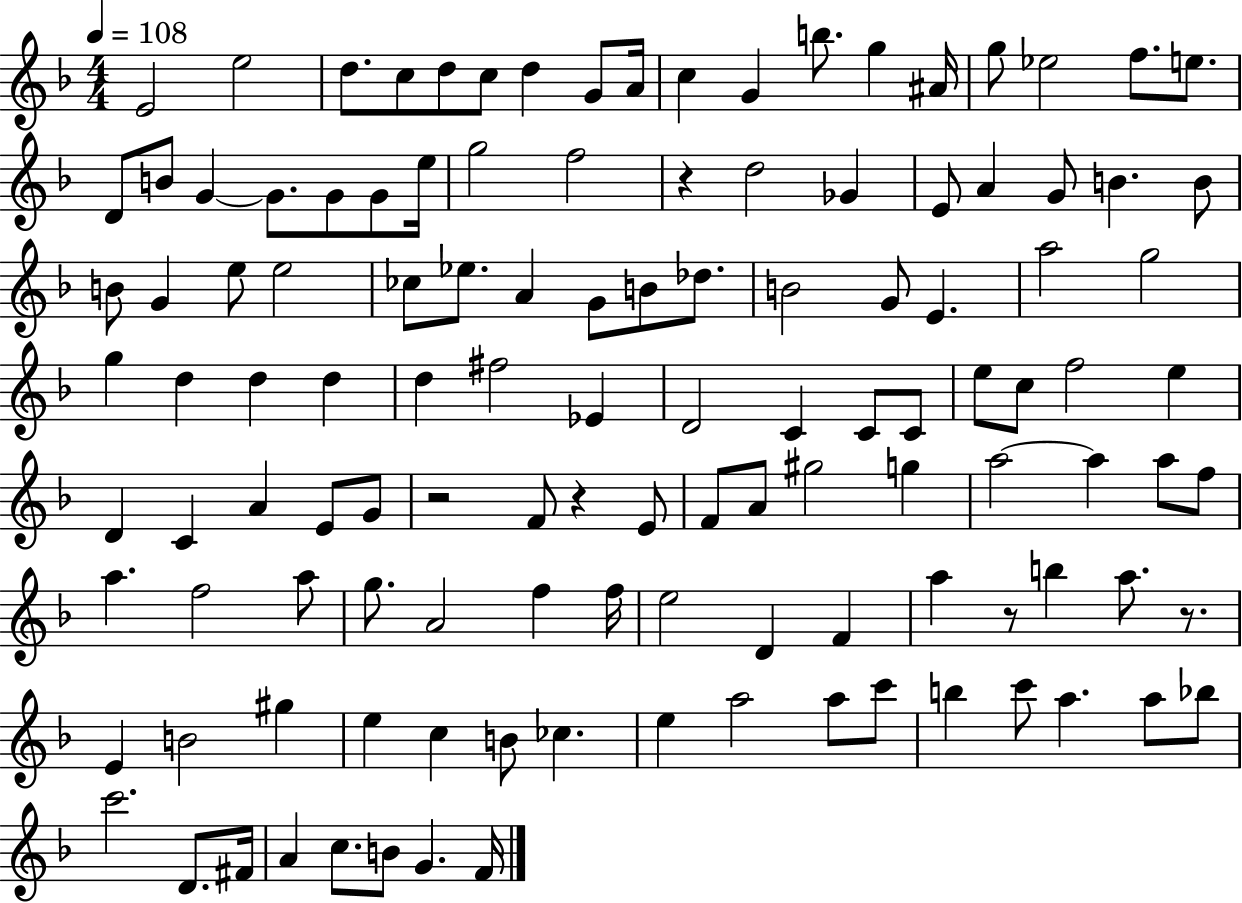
X:1
T:
M:4/4
L:1/8
Q:1/4=108
K:F
E4 e4 | d3/2 c d c d2 G A/2 | c2 G2 =b3/2 g2 ^A/2 | g _e4 f3/2 =e3/2 |
D =B G2- G3/2 G G e/2 | g4 f4 | z2 d4 _G2 | E A2 G =B3 =B |
=B G2 e e4 | _c _e3/2 A2 G =B _d3/2 | =B4 G E3 | a4 g4 |
g2 d2 d2 d2 | d2 ^f4 _E2 | D4 C2 C C | e c f4 e2 |
D2 C2 A2 E G | z4 F z2 E | F A ^g4 =g2 | a4- a2 a f |
a3 f4 a | g3/2 A4 f2 f/2 | e4 D2 F2 | a2 z =b2 a3/2 z3/2 |
E2 =B4 ^g2 | e2 c2 =B _c3 | e2 a4 a c' | =b2 c' a3 a _b |
c'6 D3/2 ^F/2 | A2 c3/2 =B G3 F/2 |]